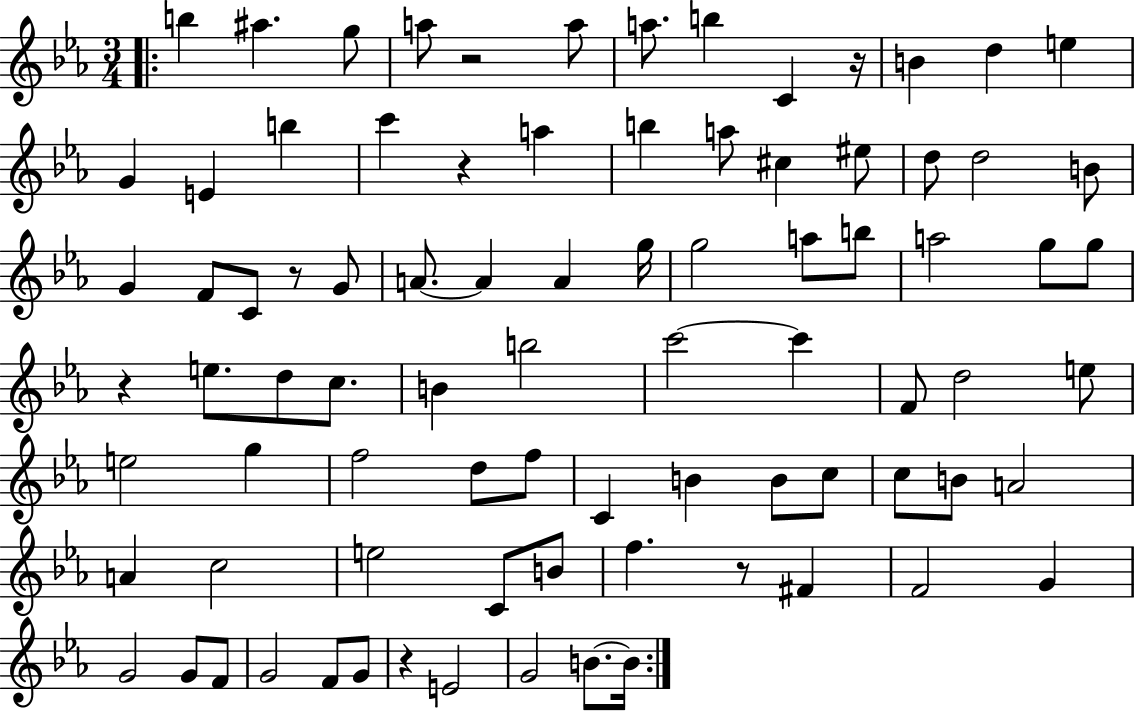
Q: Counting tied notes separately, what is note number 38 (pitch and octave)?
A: E5